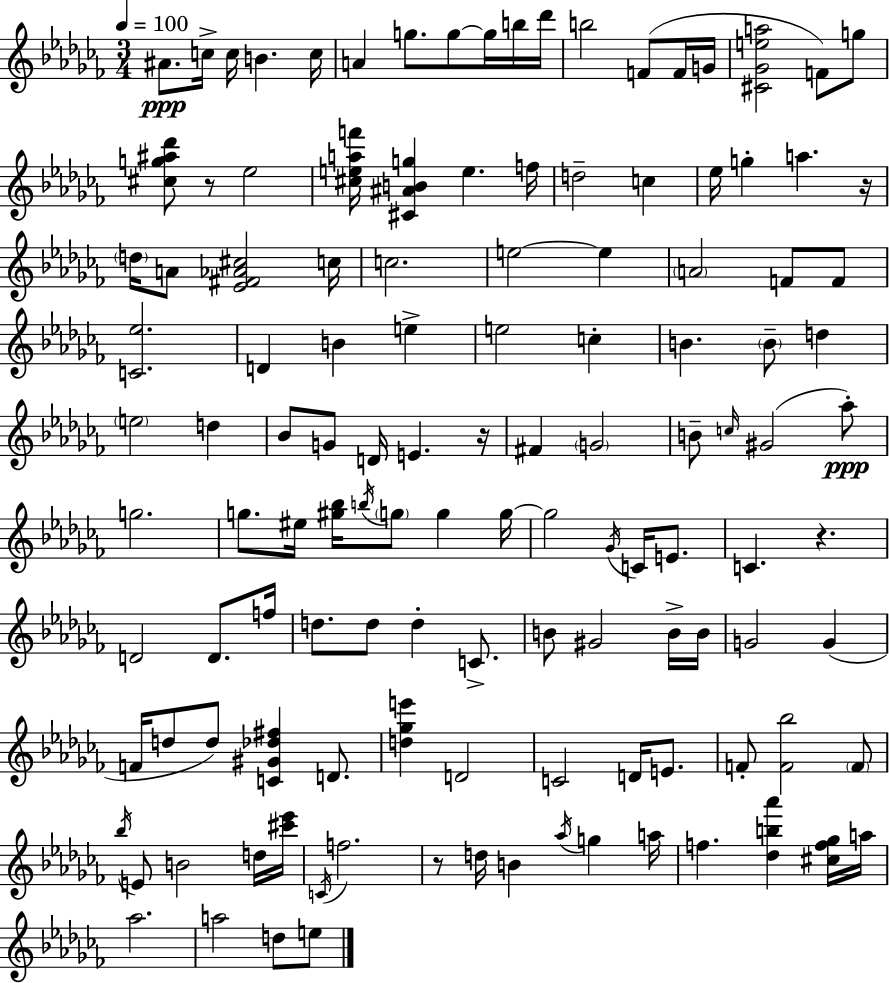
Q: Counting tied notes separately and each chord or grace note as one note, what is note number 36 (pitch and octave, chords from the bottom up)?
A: E5